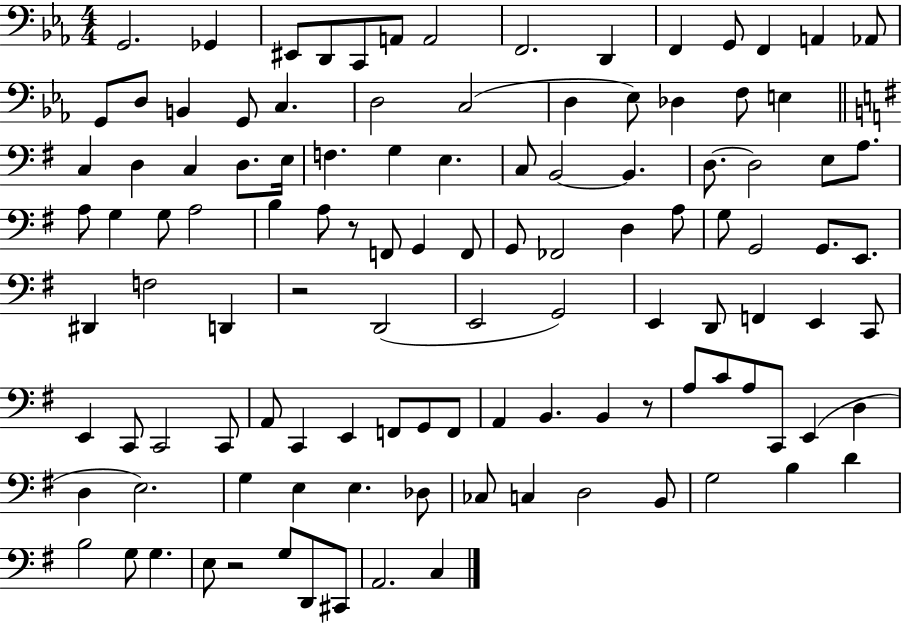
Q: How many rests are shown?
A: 4